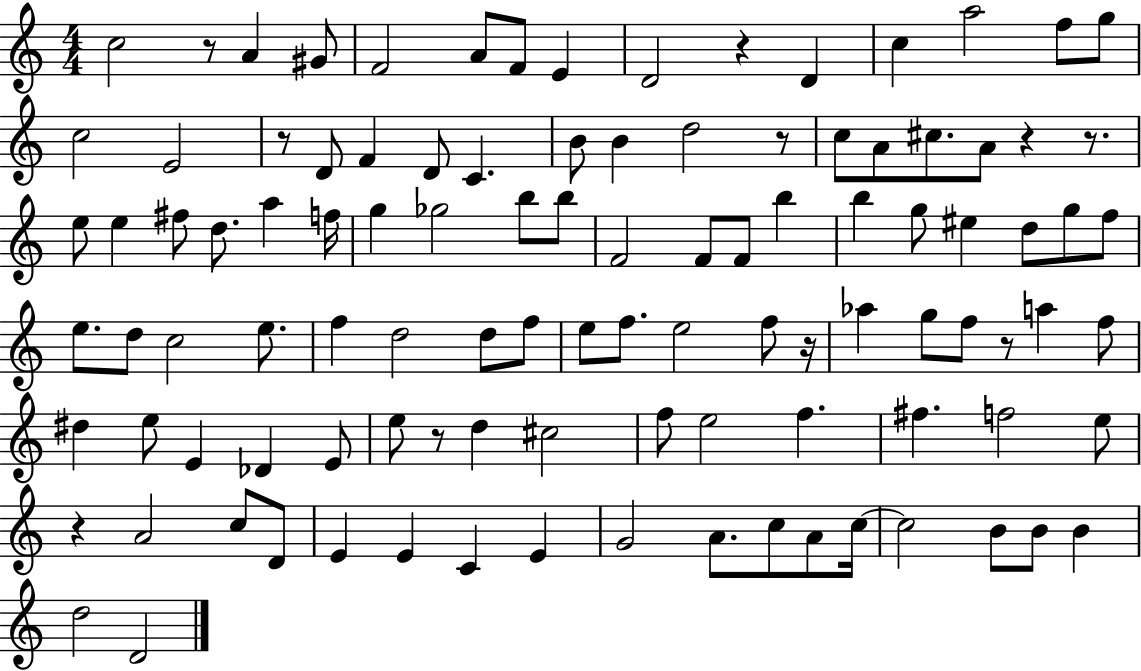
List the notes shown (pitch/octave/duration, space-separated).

C5/h R/e A4/q G#4/e F4/h A4/e F4/e E4/q D4/h R/q D4/q C5/q A5/h F5/e G5/e C5/h E4/h R/e D4/e F4/q D4/e C4/q. B4/e B4/q D5/h R/e C5/e A4/e C#5/e. A4/e R/q R/e. E5/e E5/q F#5/e D5/e. A5/q F5/s G5/q Gb5/h B5/e B5/e F4/h F4/e F4/e B5/q B5/q G5/e E#5/q D5/e G5/e F5/e E5/e. D5/e C5/h E5/e. F5/q D5/h D5/e F5/e E5/e F5/e. E5/h F5/e R/s Ab5/q G5/e F5/e R/e A5/q F5/e D#5/q E5/e E4/q Db4/q E4/e E5/e R/e D5/q C#5/h F5/e E5/h F5/q. F#5/q. F5/h E5/e R/q A4/h C5/e D4/e E4/q E4/q C4/q E4/q G4/h A4/e. C5/e A4/e C5/s C5/h B4/e B4/e B4/q D5/h D4/h